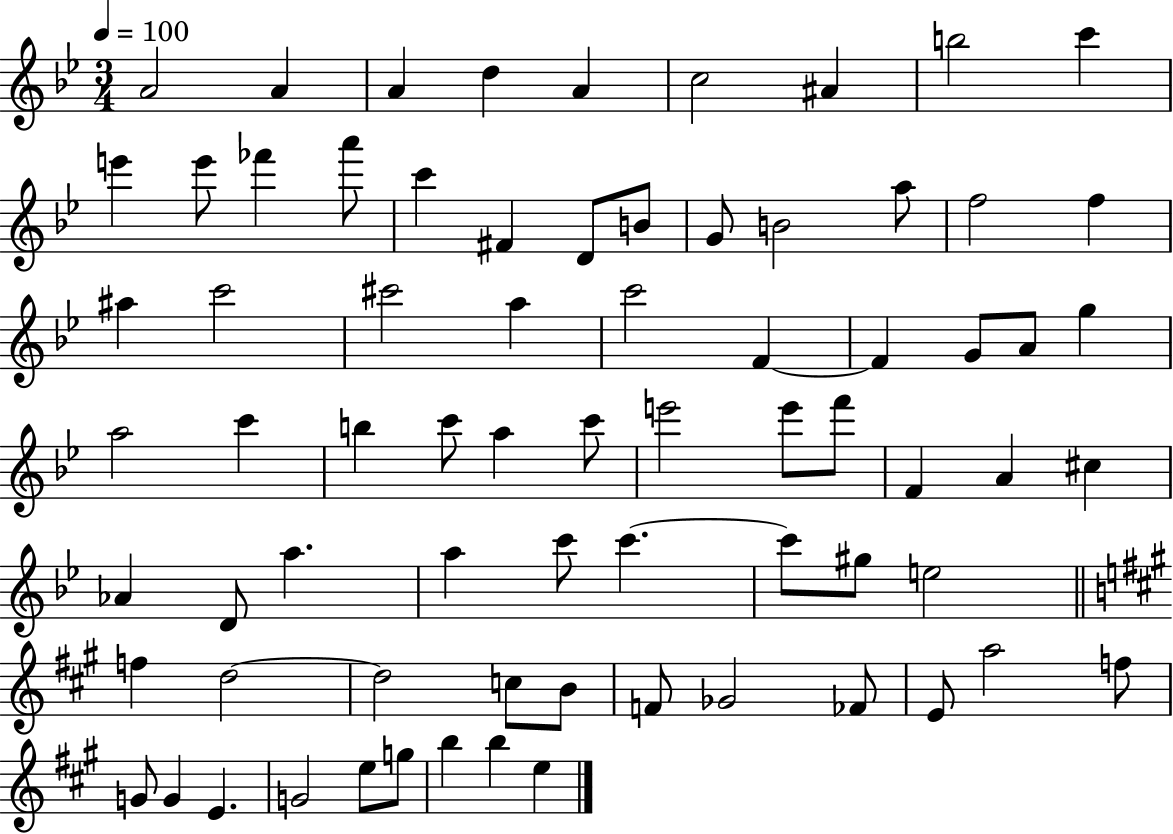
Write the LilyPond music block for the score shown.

{
  \clef treble
  \numericTimeSignature
  \time 3/4
  \key bes \major
  \tempo 4 = 100
  a'2 a'4 | a'4 d''4 a'4 | c''2 ais'4 | b''2 c'''4 | \break e'''4 e'''8 fes'''4 a'''8 | c'''4 fis'4 d'8 b'8 | g'8 b'2 a''8 | f''2 f''4 | \break ais''4 c'''2 | cis'''2 a''4 | c'''2 f'4~ | f'4 g'8 a'8 g''4 | \break a''2 c'''4 | b''4 c'''8 a''4 c'''8 | e'''2 e'''8 f'''8 | f'4 a'4 cis''4 | \break aes'4 d'8 a''4. | a''4 c'''8 c'''4.~ | c'''8 gis''8 e''2 | \bar "||" \break \key a \major f''4 d''2~ | d''2 c''8 b'8 | f'8 ges'2 fes'8 | e'8 a''2 f''8 | \break g'8 g'4 e'4. | g'2 e''8 g''8 | b''4 b''4 e''4 | \bar "|."
}